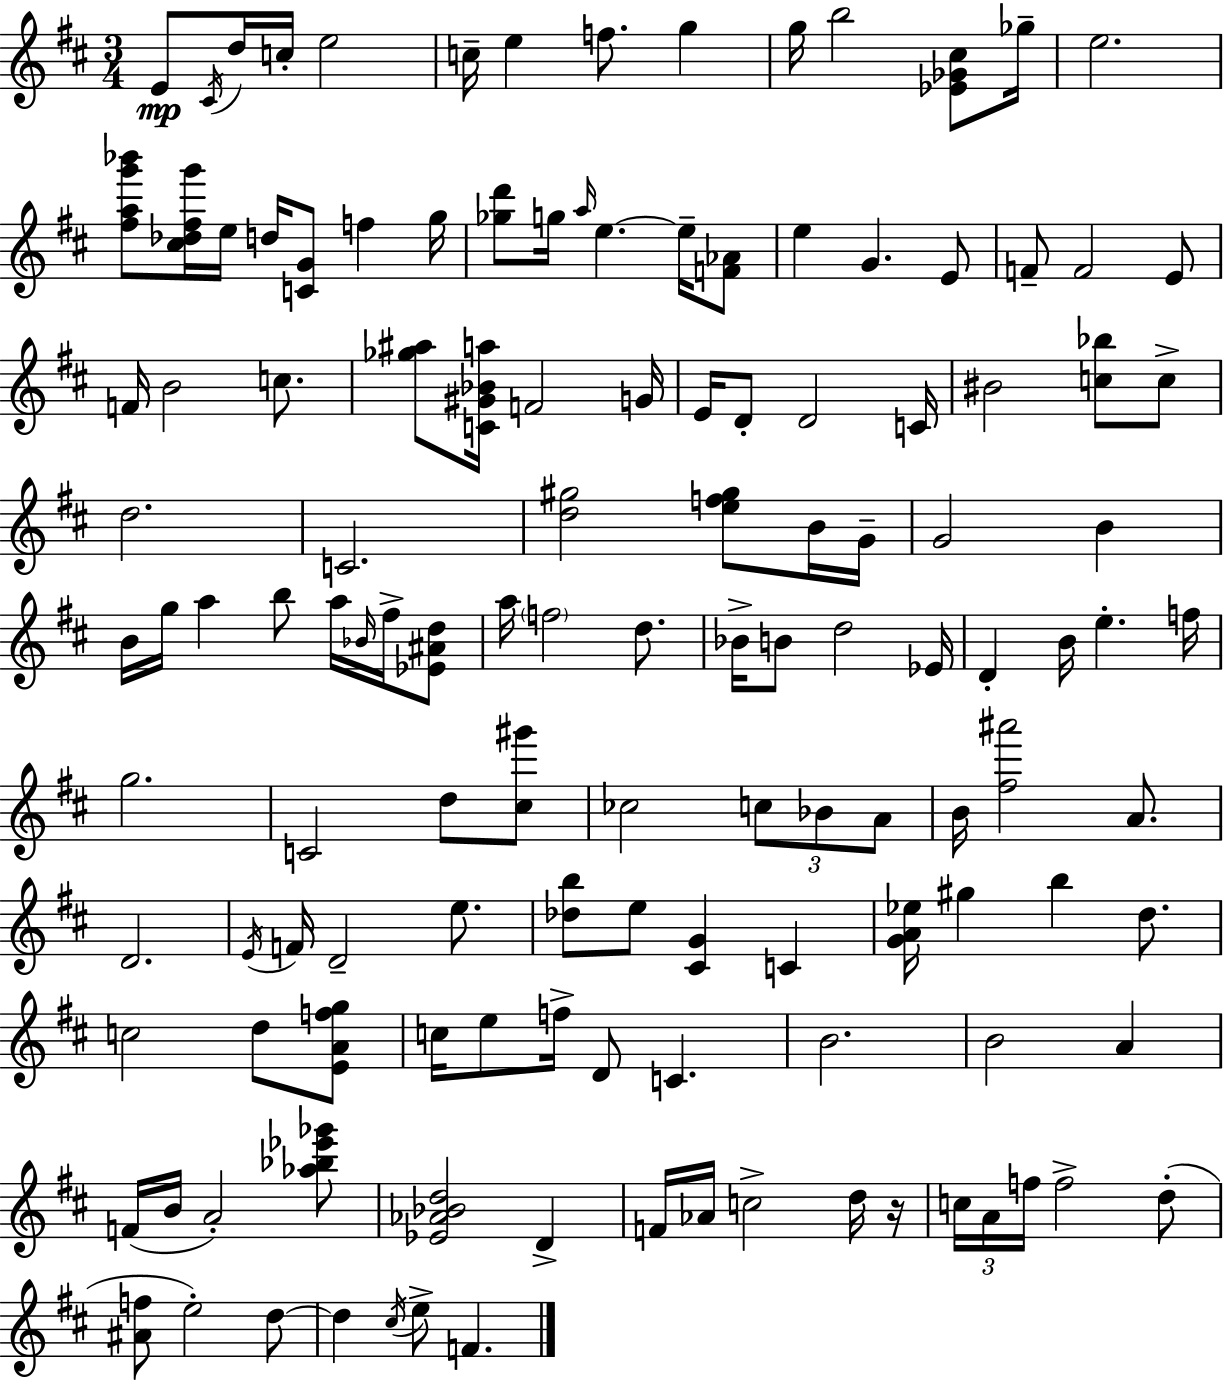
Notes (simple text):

E4/e {C#4/s} D5/s C5/s E5/h C5/s E5/q F5/e. G5/q G5/s B5/h [Eb4,Gb4,C#5]/e Gb5/s E5/h. [F#5,A5,G6,Bb6]/e [C#5,Db5,F#5,G6]/s E5/s D5/s [C4,G4]/e F5/q G5/s [Gb5,D6]/e G5/s {A5/s} E5/q. E5/s [F4,Ab4]/e E5/q G4/q. E4/e F4/e F4/h E4/e F4/s B4/h C5/e. [Gb5,A#5]/e [C4,G#4,Bb4,A5]/s F4/h G4/s E4/s D4/e D4/h C4/s B#4/h [C5,Bb5]/e C5/e D5/h. C4/h. [D5,G#5]/h [E5,F5,G#5]/e B4/s G4/s G4/h B4/q B4/s G5/s A5/q B5/e A5/s {Bb4/s} F#5/s [Eb4,A#4,D5]/e A5/s F5/h D5/e. Bb4/s B4/e D5/h Eb4/s D4/q B4/s E5/q. F5/s G5/h. C4/h D5/e [C#5,G#6]/e Cb5/h 3(C5/e Bb4/e A4/e) B4/s [F#5,A#6]/h A4/e. D4/h. {E4/s} F4/s D4/h E5/e. [Db5,B5]/e E5/e [C#4,G4]/q C4/q [G4,A4,Eb5]/s G#5/q B5/q D5/e. C5/h D5/e [E4,A4,F5,G5]/e C5/s E5/e F5/s D4/e C4/q. B4/h. B4/h A4/q F4/s B4/s A4/h [Ab5,Bb5,Eb6,Gb6]/e [Eb4,Ab4,Bb4,D5]/h D4/q F4/s Ab4/s C5/h D5/s R/s 3(C5/s A4/s F5/s) F5/h D5/e [A#4,F5]/e E5/h D5/e D5/q {C#5/s} E5/e F4/q.